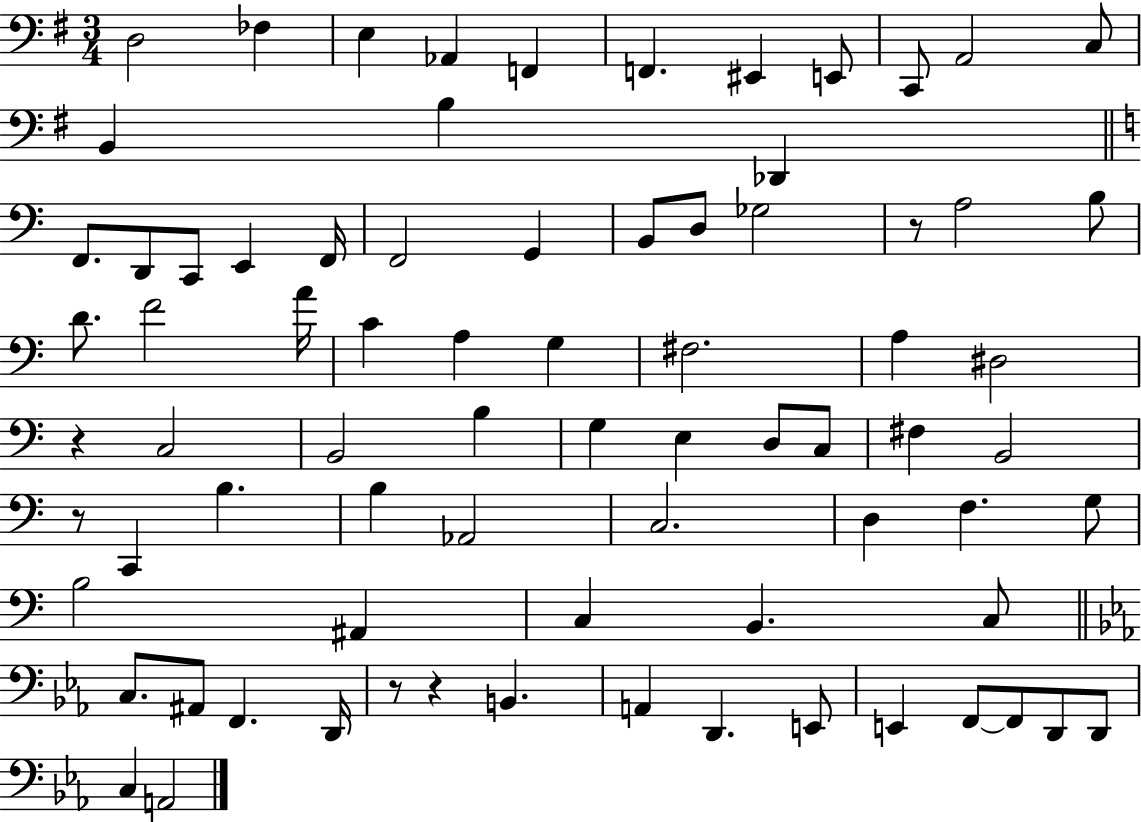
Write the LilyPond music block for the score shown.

{
  \clef bass
  \numericTimeSignature
  \time 3/4
  \key g \major
  d2 fes4 | e4 aes,4 f,4 | f,4. eis,4 e,8 | c,8 a,2 c8 | \break b,4 b4 des,4 | \bar "||" \break \key a \minor f,8. d,8 c,8 e,4 f,16 | f,2 g,4 | b,8 d8 ges2 | r8 a2 b8 | \break d'8. f'2 a'16 | c'4 a4 g4 | fis2. | a4 dis2 | \break r4 c2 | b,2 b4 | g4 e4 d8 c8 | fis4 b,2 | \break r8 c,4 b4. | b4 aes,2 | c2. | d4 f4. g8 | \break b2 ais,4 | c4 b,4. c8 | \bar "||" \break \key ees \major c8. ais,8 f,4. d,16 | r8 r4 b,4. | a,4 d,4. e,8 | e,4 f,8~ f,8 d,8 d,8 | \break c4 a,2 | \bar "|."
}